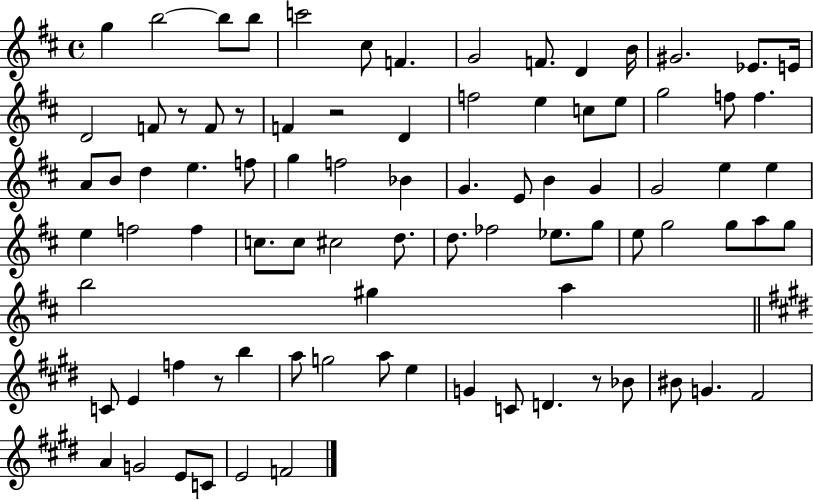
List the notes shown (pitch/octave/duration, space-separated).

G5/q B5/h B5/e B5/e C6/h C#5/e F4/q. G4/h F4/e. D4/q B4/s G#4/h. Eb4/e. E4/s D4/h F4/e R/e F4/e R/e F4/q R/h D4/q F5/h E5/q C5/e E5/e G5/h F5/e F5/q. A4/e B4/e D5/q E5/q. F5/e G5/q F5/h Bb4/q G4/q. E4/e B4/q G4/q G4/h E5/q E5/q E5/q F5/h F5/q C5/e. C5/e C#5/h D5/e. D5/e. Fb5/h Eb5/e. G5/e E5/e G5/h G5/e A5/e G5/e B5/h G#5/q A5/q C4/e E4/q F5/q R/e B5/q A5/e G5/h A5/e E5/q G4/q C4/e D4/q. R/e Bb4/e B#4/e G4/q. F#4/h A4/q G4/h E4/e C4/e E4/h F4/h